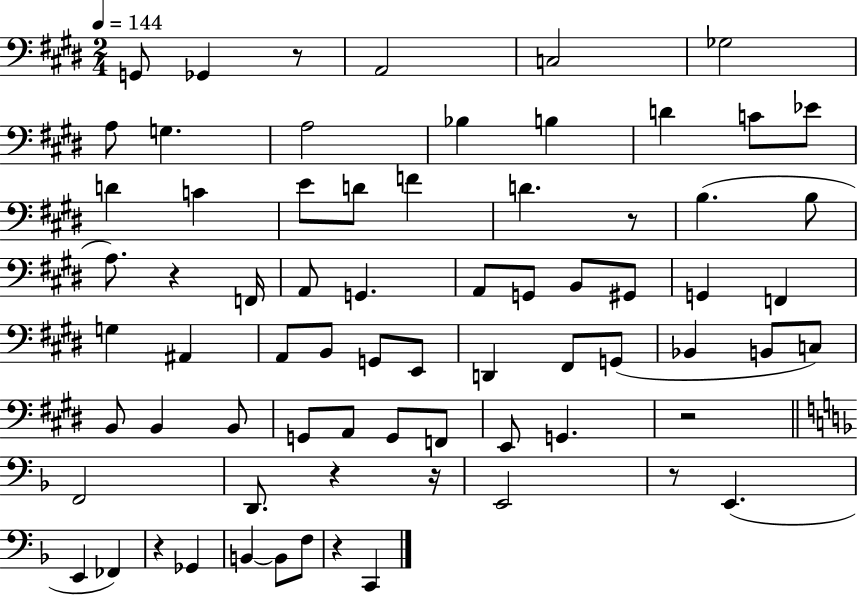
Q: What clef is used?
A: bass